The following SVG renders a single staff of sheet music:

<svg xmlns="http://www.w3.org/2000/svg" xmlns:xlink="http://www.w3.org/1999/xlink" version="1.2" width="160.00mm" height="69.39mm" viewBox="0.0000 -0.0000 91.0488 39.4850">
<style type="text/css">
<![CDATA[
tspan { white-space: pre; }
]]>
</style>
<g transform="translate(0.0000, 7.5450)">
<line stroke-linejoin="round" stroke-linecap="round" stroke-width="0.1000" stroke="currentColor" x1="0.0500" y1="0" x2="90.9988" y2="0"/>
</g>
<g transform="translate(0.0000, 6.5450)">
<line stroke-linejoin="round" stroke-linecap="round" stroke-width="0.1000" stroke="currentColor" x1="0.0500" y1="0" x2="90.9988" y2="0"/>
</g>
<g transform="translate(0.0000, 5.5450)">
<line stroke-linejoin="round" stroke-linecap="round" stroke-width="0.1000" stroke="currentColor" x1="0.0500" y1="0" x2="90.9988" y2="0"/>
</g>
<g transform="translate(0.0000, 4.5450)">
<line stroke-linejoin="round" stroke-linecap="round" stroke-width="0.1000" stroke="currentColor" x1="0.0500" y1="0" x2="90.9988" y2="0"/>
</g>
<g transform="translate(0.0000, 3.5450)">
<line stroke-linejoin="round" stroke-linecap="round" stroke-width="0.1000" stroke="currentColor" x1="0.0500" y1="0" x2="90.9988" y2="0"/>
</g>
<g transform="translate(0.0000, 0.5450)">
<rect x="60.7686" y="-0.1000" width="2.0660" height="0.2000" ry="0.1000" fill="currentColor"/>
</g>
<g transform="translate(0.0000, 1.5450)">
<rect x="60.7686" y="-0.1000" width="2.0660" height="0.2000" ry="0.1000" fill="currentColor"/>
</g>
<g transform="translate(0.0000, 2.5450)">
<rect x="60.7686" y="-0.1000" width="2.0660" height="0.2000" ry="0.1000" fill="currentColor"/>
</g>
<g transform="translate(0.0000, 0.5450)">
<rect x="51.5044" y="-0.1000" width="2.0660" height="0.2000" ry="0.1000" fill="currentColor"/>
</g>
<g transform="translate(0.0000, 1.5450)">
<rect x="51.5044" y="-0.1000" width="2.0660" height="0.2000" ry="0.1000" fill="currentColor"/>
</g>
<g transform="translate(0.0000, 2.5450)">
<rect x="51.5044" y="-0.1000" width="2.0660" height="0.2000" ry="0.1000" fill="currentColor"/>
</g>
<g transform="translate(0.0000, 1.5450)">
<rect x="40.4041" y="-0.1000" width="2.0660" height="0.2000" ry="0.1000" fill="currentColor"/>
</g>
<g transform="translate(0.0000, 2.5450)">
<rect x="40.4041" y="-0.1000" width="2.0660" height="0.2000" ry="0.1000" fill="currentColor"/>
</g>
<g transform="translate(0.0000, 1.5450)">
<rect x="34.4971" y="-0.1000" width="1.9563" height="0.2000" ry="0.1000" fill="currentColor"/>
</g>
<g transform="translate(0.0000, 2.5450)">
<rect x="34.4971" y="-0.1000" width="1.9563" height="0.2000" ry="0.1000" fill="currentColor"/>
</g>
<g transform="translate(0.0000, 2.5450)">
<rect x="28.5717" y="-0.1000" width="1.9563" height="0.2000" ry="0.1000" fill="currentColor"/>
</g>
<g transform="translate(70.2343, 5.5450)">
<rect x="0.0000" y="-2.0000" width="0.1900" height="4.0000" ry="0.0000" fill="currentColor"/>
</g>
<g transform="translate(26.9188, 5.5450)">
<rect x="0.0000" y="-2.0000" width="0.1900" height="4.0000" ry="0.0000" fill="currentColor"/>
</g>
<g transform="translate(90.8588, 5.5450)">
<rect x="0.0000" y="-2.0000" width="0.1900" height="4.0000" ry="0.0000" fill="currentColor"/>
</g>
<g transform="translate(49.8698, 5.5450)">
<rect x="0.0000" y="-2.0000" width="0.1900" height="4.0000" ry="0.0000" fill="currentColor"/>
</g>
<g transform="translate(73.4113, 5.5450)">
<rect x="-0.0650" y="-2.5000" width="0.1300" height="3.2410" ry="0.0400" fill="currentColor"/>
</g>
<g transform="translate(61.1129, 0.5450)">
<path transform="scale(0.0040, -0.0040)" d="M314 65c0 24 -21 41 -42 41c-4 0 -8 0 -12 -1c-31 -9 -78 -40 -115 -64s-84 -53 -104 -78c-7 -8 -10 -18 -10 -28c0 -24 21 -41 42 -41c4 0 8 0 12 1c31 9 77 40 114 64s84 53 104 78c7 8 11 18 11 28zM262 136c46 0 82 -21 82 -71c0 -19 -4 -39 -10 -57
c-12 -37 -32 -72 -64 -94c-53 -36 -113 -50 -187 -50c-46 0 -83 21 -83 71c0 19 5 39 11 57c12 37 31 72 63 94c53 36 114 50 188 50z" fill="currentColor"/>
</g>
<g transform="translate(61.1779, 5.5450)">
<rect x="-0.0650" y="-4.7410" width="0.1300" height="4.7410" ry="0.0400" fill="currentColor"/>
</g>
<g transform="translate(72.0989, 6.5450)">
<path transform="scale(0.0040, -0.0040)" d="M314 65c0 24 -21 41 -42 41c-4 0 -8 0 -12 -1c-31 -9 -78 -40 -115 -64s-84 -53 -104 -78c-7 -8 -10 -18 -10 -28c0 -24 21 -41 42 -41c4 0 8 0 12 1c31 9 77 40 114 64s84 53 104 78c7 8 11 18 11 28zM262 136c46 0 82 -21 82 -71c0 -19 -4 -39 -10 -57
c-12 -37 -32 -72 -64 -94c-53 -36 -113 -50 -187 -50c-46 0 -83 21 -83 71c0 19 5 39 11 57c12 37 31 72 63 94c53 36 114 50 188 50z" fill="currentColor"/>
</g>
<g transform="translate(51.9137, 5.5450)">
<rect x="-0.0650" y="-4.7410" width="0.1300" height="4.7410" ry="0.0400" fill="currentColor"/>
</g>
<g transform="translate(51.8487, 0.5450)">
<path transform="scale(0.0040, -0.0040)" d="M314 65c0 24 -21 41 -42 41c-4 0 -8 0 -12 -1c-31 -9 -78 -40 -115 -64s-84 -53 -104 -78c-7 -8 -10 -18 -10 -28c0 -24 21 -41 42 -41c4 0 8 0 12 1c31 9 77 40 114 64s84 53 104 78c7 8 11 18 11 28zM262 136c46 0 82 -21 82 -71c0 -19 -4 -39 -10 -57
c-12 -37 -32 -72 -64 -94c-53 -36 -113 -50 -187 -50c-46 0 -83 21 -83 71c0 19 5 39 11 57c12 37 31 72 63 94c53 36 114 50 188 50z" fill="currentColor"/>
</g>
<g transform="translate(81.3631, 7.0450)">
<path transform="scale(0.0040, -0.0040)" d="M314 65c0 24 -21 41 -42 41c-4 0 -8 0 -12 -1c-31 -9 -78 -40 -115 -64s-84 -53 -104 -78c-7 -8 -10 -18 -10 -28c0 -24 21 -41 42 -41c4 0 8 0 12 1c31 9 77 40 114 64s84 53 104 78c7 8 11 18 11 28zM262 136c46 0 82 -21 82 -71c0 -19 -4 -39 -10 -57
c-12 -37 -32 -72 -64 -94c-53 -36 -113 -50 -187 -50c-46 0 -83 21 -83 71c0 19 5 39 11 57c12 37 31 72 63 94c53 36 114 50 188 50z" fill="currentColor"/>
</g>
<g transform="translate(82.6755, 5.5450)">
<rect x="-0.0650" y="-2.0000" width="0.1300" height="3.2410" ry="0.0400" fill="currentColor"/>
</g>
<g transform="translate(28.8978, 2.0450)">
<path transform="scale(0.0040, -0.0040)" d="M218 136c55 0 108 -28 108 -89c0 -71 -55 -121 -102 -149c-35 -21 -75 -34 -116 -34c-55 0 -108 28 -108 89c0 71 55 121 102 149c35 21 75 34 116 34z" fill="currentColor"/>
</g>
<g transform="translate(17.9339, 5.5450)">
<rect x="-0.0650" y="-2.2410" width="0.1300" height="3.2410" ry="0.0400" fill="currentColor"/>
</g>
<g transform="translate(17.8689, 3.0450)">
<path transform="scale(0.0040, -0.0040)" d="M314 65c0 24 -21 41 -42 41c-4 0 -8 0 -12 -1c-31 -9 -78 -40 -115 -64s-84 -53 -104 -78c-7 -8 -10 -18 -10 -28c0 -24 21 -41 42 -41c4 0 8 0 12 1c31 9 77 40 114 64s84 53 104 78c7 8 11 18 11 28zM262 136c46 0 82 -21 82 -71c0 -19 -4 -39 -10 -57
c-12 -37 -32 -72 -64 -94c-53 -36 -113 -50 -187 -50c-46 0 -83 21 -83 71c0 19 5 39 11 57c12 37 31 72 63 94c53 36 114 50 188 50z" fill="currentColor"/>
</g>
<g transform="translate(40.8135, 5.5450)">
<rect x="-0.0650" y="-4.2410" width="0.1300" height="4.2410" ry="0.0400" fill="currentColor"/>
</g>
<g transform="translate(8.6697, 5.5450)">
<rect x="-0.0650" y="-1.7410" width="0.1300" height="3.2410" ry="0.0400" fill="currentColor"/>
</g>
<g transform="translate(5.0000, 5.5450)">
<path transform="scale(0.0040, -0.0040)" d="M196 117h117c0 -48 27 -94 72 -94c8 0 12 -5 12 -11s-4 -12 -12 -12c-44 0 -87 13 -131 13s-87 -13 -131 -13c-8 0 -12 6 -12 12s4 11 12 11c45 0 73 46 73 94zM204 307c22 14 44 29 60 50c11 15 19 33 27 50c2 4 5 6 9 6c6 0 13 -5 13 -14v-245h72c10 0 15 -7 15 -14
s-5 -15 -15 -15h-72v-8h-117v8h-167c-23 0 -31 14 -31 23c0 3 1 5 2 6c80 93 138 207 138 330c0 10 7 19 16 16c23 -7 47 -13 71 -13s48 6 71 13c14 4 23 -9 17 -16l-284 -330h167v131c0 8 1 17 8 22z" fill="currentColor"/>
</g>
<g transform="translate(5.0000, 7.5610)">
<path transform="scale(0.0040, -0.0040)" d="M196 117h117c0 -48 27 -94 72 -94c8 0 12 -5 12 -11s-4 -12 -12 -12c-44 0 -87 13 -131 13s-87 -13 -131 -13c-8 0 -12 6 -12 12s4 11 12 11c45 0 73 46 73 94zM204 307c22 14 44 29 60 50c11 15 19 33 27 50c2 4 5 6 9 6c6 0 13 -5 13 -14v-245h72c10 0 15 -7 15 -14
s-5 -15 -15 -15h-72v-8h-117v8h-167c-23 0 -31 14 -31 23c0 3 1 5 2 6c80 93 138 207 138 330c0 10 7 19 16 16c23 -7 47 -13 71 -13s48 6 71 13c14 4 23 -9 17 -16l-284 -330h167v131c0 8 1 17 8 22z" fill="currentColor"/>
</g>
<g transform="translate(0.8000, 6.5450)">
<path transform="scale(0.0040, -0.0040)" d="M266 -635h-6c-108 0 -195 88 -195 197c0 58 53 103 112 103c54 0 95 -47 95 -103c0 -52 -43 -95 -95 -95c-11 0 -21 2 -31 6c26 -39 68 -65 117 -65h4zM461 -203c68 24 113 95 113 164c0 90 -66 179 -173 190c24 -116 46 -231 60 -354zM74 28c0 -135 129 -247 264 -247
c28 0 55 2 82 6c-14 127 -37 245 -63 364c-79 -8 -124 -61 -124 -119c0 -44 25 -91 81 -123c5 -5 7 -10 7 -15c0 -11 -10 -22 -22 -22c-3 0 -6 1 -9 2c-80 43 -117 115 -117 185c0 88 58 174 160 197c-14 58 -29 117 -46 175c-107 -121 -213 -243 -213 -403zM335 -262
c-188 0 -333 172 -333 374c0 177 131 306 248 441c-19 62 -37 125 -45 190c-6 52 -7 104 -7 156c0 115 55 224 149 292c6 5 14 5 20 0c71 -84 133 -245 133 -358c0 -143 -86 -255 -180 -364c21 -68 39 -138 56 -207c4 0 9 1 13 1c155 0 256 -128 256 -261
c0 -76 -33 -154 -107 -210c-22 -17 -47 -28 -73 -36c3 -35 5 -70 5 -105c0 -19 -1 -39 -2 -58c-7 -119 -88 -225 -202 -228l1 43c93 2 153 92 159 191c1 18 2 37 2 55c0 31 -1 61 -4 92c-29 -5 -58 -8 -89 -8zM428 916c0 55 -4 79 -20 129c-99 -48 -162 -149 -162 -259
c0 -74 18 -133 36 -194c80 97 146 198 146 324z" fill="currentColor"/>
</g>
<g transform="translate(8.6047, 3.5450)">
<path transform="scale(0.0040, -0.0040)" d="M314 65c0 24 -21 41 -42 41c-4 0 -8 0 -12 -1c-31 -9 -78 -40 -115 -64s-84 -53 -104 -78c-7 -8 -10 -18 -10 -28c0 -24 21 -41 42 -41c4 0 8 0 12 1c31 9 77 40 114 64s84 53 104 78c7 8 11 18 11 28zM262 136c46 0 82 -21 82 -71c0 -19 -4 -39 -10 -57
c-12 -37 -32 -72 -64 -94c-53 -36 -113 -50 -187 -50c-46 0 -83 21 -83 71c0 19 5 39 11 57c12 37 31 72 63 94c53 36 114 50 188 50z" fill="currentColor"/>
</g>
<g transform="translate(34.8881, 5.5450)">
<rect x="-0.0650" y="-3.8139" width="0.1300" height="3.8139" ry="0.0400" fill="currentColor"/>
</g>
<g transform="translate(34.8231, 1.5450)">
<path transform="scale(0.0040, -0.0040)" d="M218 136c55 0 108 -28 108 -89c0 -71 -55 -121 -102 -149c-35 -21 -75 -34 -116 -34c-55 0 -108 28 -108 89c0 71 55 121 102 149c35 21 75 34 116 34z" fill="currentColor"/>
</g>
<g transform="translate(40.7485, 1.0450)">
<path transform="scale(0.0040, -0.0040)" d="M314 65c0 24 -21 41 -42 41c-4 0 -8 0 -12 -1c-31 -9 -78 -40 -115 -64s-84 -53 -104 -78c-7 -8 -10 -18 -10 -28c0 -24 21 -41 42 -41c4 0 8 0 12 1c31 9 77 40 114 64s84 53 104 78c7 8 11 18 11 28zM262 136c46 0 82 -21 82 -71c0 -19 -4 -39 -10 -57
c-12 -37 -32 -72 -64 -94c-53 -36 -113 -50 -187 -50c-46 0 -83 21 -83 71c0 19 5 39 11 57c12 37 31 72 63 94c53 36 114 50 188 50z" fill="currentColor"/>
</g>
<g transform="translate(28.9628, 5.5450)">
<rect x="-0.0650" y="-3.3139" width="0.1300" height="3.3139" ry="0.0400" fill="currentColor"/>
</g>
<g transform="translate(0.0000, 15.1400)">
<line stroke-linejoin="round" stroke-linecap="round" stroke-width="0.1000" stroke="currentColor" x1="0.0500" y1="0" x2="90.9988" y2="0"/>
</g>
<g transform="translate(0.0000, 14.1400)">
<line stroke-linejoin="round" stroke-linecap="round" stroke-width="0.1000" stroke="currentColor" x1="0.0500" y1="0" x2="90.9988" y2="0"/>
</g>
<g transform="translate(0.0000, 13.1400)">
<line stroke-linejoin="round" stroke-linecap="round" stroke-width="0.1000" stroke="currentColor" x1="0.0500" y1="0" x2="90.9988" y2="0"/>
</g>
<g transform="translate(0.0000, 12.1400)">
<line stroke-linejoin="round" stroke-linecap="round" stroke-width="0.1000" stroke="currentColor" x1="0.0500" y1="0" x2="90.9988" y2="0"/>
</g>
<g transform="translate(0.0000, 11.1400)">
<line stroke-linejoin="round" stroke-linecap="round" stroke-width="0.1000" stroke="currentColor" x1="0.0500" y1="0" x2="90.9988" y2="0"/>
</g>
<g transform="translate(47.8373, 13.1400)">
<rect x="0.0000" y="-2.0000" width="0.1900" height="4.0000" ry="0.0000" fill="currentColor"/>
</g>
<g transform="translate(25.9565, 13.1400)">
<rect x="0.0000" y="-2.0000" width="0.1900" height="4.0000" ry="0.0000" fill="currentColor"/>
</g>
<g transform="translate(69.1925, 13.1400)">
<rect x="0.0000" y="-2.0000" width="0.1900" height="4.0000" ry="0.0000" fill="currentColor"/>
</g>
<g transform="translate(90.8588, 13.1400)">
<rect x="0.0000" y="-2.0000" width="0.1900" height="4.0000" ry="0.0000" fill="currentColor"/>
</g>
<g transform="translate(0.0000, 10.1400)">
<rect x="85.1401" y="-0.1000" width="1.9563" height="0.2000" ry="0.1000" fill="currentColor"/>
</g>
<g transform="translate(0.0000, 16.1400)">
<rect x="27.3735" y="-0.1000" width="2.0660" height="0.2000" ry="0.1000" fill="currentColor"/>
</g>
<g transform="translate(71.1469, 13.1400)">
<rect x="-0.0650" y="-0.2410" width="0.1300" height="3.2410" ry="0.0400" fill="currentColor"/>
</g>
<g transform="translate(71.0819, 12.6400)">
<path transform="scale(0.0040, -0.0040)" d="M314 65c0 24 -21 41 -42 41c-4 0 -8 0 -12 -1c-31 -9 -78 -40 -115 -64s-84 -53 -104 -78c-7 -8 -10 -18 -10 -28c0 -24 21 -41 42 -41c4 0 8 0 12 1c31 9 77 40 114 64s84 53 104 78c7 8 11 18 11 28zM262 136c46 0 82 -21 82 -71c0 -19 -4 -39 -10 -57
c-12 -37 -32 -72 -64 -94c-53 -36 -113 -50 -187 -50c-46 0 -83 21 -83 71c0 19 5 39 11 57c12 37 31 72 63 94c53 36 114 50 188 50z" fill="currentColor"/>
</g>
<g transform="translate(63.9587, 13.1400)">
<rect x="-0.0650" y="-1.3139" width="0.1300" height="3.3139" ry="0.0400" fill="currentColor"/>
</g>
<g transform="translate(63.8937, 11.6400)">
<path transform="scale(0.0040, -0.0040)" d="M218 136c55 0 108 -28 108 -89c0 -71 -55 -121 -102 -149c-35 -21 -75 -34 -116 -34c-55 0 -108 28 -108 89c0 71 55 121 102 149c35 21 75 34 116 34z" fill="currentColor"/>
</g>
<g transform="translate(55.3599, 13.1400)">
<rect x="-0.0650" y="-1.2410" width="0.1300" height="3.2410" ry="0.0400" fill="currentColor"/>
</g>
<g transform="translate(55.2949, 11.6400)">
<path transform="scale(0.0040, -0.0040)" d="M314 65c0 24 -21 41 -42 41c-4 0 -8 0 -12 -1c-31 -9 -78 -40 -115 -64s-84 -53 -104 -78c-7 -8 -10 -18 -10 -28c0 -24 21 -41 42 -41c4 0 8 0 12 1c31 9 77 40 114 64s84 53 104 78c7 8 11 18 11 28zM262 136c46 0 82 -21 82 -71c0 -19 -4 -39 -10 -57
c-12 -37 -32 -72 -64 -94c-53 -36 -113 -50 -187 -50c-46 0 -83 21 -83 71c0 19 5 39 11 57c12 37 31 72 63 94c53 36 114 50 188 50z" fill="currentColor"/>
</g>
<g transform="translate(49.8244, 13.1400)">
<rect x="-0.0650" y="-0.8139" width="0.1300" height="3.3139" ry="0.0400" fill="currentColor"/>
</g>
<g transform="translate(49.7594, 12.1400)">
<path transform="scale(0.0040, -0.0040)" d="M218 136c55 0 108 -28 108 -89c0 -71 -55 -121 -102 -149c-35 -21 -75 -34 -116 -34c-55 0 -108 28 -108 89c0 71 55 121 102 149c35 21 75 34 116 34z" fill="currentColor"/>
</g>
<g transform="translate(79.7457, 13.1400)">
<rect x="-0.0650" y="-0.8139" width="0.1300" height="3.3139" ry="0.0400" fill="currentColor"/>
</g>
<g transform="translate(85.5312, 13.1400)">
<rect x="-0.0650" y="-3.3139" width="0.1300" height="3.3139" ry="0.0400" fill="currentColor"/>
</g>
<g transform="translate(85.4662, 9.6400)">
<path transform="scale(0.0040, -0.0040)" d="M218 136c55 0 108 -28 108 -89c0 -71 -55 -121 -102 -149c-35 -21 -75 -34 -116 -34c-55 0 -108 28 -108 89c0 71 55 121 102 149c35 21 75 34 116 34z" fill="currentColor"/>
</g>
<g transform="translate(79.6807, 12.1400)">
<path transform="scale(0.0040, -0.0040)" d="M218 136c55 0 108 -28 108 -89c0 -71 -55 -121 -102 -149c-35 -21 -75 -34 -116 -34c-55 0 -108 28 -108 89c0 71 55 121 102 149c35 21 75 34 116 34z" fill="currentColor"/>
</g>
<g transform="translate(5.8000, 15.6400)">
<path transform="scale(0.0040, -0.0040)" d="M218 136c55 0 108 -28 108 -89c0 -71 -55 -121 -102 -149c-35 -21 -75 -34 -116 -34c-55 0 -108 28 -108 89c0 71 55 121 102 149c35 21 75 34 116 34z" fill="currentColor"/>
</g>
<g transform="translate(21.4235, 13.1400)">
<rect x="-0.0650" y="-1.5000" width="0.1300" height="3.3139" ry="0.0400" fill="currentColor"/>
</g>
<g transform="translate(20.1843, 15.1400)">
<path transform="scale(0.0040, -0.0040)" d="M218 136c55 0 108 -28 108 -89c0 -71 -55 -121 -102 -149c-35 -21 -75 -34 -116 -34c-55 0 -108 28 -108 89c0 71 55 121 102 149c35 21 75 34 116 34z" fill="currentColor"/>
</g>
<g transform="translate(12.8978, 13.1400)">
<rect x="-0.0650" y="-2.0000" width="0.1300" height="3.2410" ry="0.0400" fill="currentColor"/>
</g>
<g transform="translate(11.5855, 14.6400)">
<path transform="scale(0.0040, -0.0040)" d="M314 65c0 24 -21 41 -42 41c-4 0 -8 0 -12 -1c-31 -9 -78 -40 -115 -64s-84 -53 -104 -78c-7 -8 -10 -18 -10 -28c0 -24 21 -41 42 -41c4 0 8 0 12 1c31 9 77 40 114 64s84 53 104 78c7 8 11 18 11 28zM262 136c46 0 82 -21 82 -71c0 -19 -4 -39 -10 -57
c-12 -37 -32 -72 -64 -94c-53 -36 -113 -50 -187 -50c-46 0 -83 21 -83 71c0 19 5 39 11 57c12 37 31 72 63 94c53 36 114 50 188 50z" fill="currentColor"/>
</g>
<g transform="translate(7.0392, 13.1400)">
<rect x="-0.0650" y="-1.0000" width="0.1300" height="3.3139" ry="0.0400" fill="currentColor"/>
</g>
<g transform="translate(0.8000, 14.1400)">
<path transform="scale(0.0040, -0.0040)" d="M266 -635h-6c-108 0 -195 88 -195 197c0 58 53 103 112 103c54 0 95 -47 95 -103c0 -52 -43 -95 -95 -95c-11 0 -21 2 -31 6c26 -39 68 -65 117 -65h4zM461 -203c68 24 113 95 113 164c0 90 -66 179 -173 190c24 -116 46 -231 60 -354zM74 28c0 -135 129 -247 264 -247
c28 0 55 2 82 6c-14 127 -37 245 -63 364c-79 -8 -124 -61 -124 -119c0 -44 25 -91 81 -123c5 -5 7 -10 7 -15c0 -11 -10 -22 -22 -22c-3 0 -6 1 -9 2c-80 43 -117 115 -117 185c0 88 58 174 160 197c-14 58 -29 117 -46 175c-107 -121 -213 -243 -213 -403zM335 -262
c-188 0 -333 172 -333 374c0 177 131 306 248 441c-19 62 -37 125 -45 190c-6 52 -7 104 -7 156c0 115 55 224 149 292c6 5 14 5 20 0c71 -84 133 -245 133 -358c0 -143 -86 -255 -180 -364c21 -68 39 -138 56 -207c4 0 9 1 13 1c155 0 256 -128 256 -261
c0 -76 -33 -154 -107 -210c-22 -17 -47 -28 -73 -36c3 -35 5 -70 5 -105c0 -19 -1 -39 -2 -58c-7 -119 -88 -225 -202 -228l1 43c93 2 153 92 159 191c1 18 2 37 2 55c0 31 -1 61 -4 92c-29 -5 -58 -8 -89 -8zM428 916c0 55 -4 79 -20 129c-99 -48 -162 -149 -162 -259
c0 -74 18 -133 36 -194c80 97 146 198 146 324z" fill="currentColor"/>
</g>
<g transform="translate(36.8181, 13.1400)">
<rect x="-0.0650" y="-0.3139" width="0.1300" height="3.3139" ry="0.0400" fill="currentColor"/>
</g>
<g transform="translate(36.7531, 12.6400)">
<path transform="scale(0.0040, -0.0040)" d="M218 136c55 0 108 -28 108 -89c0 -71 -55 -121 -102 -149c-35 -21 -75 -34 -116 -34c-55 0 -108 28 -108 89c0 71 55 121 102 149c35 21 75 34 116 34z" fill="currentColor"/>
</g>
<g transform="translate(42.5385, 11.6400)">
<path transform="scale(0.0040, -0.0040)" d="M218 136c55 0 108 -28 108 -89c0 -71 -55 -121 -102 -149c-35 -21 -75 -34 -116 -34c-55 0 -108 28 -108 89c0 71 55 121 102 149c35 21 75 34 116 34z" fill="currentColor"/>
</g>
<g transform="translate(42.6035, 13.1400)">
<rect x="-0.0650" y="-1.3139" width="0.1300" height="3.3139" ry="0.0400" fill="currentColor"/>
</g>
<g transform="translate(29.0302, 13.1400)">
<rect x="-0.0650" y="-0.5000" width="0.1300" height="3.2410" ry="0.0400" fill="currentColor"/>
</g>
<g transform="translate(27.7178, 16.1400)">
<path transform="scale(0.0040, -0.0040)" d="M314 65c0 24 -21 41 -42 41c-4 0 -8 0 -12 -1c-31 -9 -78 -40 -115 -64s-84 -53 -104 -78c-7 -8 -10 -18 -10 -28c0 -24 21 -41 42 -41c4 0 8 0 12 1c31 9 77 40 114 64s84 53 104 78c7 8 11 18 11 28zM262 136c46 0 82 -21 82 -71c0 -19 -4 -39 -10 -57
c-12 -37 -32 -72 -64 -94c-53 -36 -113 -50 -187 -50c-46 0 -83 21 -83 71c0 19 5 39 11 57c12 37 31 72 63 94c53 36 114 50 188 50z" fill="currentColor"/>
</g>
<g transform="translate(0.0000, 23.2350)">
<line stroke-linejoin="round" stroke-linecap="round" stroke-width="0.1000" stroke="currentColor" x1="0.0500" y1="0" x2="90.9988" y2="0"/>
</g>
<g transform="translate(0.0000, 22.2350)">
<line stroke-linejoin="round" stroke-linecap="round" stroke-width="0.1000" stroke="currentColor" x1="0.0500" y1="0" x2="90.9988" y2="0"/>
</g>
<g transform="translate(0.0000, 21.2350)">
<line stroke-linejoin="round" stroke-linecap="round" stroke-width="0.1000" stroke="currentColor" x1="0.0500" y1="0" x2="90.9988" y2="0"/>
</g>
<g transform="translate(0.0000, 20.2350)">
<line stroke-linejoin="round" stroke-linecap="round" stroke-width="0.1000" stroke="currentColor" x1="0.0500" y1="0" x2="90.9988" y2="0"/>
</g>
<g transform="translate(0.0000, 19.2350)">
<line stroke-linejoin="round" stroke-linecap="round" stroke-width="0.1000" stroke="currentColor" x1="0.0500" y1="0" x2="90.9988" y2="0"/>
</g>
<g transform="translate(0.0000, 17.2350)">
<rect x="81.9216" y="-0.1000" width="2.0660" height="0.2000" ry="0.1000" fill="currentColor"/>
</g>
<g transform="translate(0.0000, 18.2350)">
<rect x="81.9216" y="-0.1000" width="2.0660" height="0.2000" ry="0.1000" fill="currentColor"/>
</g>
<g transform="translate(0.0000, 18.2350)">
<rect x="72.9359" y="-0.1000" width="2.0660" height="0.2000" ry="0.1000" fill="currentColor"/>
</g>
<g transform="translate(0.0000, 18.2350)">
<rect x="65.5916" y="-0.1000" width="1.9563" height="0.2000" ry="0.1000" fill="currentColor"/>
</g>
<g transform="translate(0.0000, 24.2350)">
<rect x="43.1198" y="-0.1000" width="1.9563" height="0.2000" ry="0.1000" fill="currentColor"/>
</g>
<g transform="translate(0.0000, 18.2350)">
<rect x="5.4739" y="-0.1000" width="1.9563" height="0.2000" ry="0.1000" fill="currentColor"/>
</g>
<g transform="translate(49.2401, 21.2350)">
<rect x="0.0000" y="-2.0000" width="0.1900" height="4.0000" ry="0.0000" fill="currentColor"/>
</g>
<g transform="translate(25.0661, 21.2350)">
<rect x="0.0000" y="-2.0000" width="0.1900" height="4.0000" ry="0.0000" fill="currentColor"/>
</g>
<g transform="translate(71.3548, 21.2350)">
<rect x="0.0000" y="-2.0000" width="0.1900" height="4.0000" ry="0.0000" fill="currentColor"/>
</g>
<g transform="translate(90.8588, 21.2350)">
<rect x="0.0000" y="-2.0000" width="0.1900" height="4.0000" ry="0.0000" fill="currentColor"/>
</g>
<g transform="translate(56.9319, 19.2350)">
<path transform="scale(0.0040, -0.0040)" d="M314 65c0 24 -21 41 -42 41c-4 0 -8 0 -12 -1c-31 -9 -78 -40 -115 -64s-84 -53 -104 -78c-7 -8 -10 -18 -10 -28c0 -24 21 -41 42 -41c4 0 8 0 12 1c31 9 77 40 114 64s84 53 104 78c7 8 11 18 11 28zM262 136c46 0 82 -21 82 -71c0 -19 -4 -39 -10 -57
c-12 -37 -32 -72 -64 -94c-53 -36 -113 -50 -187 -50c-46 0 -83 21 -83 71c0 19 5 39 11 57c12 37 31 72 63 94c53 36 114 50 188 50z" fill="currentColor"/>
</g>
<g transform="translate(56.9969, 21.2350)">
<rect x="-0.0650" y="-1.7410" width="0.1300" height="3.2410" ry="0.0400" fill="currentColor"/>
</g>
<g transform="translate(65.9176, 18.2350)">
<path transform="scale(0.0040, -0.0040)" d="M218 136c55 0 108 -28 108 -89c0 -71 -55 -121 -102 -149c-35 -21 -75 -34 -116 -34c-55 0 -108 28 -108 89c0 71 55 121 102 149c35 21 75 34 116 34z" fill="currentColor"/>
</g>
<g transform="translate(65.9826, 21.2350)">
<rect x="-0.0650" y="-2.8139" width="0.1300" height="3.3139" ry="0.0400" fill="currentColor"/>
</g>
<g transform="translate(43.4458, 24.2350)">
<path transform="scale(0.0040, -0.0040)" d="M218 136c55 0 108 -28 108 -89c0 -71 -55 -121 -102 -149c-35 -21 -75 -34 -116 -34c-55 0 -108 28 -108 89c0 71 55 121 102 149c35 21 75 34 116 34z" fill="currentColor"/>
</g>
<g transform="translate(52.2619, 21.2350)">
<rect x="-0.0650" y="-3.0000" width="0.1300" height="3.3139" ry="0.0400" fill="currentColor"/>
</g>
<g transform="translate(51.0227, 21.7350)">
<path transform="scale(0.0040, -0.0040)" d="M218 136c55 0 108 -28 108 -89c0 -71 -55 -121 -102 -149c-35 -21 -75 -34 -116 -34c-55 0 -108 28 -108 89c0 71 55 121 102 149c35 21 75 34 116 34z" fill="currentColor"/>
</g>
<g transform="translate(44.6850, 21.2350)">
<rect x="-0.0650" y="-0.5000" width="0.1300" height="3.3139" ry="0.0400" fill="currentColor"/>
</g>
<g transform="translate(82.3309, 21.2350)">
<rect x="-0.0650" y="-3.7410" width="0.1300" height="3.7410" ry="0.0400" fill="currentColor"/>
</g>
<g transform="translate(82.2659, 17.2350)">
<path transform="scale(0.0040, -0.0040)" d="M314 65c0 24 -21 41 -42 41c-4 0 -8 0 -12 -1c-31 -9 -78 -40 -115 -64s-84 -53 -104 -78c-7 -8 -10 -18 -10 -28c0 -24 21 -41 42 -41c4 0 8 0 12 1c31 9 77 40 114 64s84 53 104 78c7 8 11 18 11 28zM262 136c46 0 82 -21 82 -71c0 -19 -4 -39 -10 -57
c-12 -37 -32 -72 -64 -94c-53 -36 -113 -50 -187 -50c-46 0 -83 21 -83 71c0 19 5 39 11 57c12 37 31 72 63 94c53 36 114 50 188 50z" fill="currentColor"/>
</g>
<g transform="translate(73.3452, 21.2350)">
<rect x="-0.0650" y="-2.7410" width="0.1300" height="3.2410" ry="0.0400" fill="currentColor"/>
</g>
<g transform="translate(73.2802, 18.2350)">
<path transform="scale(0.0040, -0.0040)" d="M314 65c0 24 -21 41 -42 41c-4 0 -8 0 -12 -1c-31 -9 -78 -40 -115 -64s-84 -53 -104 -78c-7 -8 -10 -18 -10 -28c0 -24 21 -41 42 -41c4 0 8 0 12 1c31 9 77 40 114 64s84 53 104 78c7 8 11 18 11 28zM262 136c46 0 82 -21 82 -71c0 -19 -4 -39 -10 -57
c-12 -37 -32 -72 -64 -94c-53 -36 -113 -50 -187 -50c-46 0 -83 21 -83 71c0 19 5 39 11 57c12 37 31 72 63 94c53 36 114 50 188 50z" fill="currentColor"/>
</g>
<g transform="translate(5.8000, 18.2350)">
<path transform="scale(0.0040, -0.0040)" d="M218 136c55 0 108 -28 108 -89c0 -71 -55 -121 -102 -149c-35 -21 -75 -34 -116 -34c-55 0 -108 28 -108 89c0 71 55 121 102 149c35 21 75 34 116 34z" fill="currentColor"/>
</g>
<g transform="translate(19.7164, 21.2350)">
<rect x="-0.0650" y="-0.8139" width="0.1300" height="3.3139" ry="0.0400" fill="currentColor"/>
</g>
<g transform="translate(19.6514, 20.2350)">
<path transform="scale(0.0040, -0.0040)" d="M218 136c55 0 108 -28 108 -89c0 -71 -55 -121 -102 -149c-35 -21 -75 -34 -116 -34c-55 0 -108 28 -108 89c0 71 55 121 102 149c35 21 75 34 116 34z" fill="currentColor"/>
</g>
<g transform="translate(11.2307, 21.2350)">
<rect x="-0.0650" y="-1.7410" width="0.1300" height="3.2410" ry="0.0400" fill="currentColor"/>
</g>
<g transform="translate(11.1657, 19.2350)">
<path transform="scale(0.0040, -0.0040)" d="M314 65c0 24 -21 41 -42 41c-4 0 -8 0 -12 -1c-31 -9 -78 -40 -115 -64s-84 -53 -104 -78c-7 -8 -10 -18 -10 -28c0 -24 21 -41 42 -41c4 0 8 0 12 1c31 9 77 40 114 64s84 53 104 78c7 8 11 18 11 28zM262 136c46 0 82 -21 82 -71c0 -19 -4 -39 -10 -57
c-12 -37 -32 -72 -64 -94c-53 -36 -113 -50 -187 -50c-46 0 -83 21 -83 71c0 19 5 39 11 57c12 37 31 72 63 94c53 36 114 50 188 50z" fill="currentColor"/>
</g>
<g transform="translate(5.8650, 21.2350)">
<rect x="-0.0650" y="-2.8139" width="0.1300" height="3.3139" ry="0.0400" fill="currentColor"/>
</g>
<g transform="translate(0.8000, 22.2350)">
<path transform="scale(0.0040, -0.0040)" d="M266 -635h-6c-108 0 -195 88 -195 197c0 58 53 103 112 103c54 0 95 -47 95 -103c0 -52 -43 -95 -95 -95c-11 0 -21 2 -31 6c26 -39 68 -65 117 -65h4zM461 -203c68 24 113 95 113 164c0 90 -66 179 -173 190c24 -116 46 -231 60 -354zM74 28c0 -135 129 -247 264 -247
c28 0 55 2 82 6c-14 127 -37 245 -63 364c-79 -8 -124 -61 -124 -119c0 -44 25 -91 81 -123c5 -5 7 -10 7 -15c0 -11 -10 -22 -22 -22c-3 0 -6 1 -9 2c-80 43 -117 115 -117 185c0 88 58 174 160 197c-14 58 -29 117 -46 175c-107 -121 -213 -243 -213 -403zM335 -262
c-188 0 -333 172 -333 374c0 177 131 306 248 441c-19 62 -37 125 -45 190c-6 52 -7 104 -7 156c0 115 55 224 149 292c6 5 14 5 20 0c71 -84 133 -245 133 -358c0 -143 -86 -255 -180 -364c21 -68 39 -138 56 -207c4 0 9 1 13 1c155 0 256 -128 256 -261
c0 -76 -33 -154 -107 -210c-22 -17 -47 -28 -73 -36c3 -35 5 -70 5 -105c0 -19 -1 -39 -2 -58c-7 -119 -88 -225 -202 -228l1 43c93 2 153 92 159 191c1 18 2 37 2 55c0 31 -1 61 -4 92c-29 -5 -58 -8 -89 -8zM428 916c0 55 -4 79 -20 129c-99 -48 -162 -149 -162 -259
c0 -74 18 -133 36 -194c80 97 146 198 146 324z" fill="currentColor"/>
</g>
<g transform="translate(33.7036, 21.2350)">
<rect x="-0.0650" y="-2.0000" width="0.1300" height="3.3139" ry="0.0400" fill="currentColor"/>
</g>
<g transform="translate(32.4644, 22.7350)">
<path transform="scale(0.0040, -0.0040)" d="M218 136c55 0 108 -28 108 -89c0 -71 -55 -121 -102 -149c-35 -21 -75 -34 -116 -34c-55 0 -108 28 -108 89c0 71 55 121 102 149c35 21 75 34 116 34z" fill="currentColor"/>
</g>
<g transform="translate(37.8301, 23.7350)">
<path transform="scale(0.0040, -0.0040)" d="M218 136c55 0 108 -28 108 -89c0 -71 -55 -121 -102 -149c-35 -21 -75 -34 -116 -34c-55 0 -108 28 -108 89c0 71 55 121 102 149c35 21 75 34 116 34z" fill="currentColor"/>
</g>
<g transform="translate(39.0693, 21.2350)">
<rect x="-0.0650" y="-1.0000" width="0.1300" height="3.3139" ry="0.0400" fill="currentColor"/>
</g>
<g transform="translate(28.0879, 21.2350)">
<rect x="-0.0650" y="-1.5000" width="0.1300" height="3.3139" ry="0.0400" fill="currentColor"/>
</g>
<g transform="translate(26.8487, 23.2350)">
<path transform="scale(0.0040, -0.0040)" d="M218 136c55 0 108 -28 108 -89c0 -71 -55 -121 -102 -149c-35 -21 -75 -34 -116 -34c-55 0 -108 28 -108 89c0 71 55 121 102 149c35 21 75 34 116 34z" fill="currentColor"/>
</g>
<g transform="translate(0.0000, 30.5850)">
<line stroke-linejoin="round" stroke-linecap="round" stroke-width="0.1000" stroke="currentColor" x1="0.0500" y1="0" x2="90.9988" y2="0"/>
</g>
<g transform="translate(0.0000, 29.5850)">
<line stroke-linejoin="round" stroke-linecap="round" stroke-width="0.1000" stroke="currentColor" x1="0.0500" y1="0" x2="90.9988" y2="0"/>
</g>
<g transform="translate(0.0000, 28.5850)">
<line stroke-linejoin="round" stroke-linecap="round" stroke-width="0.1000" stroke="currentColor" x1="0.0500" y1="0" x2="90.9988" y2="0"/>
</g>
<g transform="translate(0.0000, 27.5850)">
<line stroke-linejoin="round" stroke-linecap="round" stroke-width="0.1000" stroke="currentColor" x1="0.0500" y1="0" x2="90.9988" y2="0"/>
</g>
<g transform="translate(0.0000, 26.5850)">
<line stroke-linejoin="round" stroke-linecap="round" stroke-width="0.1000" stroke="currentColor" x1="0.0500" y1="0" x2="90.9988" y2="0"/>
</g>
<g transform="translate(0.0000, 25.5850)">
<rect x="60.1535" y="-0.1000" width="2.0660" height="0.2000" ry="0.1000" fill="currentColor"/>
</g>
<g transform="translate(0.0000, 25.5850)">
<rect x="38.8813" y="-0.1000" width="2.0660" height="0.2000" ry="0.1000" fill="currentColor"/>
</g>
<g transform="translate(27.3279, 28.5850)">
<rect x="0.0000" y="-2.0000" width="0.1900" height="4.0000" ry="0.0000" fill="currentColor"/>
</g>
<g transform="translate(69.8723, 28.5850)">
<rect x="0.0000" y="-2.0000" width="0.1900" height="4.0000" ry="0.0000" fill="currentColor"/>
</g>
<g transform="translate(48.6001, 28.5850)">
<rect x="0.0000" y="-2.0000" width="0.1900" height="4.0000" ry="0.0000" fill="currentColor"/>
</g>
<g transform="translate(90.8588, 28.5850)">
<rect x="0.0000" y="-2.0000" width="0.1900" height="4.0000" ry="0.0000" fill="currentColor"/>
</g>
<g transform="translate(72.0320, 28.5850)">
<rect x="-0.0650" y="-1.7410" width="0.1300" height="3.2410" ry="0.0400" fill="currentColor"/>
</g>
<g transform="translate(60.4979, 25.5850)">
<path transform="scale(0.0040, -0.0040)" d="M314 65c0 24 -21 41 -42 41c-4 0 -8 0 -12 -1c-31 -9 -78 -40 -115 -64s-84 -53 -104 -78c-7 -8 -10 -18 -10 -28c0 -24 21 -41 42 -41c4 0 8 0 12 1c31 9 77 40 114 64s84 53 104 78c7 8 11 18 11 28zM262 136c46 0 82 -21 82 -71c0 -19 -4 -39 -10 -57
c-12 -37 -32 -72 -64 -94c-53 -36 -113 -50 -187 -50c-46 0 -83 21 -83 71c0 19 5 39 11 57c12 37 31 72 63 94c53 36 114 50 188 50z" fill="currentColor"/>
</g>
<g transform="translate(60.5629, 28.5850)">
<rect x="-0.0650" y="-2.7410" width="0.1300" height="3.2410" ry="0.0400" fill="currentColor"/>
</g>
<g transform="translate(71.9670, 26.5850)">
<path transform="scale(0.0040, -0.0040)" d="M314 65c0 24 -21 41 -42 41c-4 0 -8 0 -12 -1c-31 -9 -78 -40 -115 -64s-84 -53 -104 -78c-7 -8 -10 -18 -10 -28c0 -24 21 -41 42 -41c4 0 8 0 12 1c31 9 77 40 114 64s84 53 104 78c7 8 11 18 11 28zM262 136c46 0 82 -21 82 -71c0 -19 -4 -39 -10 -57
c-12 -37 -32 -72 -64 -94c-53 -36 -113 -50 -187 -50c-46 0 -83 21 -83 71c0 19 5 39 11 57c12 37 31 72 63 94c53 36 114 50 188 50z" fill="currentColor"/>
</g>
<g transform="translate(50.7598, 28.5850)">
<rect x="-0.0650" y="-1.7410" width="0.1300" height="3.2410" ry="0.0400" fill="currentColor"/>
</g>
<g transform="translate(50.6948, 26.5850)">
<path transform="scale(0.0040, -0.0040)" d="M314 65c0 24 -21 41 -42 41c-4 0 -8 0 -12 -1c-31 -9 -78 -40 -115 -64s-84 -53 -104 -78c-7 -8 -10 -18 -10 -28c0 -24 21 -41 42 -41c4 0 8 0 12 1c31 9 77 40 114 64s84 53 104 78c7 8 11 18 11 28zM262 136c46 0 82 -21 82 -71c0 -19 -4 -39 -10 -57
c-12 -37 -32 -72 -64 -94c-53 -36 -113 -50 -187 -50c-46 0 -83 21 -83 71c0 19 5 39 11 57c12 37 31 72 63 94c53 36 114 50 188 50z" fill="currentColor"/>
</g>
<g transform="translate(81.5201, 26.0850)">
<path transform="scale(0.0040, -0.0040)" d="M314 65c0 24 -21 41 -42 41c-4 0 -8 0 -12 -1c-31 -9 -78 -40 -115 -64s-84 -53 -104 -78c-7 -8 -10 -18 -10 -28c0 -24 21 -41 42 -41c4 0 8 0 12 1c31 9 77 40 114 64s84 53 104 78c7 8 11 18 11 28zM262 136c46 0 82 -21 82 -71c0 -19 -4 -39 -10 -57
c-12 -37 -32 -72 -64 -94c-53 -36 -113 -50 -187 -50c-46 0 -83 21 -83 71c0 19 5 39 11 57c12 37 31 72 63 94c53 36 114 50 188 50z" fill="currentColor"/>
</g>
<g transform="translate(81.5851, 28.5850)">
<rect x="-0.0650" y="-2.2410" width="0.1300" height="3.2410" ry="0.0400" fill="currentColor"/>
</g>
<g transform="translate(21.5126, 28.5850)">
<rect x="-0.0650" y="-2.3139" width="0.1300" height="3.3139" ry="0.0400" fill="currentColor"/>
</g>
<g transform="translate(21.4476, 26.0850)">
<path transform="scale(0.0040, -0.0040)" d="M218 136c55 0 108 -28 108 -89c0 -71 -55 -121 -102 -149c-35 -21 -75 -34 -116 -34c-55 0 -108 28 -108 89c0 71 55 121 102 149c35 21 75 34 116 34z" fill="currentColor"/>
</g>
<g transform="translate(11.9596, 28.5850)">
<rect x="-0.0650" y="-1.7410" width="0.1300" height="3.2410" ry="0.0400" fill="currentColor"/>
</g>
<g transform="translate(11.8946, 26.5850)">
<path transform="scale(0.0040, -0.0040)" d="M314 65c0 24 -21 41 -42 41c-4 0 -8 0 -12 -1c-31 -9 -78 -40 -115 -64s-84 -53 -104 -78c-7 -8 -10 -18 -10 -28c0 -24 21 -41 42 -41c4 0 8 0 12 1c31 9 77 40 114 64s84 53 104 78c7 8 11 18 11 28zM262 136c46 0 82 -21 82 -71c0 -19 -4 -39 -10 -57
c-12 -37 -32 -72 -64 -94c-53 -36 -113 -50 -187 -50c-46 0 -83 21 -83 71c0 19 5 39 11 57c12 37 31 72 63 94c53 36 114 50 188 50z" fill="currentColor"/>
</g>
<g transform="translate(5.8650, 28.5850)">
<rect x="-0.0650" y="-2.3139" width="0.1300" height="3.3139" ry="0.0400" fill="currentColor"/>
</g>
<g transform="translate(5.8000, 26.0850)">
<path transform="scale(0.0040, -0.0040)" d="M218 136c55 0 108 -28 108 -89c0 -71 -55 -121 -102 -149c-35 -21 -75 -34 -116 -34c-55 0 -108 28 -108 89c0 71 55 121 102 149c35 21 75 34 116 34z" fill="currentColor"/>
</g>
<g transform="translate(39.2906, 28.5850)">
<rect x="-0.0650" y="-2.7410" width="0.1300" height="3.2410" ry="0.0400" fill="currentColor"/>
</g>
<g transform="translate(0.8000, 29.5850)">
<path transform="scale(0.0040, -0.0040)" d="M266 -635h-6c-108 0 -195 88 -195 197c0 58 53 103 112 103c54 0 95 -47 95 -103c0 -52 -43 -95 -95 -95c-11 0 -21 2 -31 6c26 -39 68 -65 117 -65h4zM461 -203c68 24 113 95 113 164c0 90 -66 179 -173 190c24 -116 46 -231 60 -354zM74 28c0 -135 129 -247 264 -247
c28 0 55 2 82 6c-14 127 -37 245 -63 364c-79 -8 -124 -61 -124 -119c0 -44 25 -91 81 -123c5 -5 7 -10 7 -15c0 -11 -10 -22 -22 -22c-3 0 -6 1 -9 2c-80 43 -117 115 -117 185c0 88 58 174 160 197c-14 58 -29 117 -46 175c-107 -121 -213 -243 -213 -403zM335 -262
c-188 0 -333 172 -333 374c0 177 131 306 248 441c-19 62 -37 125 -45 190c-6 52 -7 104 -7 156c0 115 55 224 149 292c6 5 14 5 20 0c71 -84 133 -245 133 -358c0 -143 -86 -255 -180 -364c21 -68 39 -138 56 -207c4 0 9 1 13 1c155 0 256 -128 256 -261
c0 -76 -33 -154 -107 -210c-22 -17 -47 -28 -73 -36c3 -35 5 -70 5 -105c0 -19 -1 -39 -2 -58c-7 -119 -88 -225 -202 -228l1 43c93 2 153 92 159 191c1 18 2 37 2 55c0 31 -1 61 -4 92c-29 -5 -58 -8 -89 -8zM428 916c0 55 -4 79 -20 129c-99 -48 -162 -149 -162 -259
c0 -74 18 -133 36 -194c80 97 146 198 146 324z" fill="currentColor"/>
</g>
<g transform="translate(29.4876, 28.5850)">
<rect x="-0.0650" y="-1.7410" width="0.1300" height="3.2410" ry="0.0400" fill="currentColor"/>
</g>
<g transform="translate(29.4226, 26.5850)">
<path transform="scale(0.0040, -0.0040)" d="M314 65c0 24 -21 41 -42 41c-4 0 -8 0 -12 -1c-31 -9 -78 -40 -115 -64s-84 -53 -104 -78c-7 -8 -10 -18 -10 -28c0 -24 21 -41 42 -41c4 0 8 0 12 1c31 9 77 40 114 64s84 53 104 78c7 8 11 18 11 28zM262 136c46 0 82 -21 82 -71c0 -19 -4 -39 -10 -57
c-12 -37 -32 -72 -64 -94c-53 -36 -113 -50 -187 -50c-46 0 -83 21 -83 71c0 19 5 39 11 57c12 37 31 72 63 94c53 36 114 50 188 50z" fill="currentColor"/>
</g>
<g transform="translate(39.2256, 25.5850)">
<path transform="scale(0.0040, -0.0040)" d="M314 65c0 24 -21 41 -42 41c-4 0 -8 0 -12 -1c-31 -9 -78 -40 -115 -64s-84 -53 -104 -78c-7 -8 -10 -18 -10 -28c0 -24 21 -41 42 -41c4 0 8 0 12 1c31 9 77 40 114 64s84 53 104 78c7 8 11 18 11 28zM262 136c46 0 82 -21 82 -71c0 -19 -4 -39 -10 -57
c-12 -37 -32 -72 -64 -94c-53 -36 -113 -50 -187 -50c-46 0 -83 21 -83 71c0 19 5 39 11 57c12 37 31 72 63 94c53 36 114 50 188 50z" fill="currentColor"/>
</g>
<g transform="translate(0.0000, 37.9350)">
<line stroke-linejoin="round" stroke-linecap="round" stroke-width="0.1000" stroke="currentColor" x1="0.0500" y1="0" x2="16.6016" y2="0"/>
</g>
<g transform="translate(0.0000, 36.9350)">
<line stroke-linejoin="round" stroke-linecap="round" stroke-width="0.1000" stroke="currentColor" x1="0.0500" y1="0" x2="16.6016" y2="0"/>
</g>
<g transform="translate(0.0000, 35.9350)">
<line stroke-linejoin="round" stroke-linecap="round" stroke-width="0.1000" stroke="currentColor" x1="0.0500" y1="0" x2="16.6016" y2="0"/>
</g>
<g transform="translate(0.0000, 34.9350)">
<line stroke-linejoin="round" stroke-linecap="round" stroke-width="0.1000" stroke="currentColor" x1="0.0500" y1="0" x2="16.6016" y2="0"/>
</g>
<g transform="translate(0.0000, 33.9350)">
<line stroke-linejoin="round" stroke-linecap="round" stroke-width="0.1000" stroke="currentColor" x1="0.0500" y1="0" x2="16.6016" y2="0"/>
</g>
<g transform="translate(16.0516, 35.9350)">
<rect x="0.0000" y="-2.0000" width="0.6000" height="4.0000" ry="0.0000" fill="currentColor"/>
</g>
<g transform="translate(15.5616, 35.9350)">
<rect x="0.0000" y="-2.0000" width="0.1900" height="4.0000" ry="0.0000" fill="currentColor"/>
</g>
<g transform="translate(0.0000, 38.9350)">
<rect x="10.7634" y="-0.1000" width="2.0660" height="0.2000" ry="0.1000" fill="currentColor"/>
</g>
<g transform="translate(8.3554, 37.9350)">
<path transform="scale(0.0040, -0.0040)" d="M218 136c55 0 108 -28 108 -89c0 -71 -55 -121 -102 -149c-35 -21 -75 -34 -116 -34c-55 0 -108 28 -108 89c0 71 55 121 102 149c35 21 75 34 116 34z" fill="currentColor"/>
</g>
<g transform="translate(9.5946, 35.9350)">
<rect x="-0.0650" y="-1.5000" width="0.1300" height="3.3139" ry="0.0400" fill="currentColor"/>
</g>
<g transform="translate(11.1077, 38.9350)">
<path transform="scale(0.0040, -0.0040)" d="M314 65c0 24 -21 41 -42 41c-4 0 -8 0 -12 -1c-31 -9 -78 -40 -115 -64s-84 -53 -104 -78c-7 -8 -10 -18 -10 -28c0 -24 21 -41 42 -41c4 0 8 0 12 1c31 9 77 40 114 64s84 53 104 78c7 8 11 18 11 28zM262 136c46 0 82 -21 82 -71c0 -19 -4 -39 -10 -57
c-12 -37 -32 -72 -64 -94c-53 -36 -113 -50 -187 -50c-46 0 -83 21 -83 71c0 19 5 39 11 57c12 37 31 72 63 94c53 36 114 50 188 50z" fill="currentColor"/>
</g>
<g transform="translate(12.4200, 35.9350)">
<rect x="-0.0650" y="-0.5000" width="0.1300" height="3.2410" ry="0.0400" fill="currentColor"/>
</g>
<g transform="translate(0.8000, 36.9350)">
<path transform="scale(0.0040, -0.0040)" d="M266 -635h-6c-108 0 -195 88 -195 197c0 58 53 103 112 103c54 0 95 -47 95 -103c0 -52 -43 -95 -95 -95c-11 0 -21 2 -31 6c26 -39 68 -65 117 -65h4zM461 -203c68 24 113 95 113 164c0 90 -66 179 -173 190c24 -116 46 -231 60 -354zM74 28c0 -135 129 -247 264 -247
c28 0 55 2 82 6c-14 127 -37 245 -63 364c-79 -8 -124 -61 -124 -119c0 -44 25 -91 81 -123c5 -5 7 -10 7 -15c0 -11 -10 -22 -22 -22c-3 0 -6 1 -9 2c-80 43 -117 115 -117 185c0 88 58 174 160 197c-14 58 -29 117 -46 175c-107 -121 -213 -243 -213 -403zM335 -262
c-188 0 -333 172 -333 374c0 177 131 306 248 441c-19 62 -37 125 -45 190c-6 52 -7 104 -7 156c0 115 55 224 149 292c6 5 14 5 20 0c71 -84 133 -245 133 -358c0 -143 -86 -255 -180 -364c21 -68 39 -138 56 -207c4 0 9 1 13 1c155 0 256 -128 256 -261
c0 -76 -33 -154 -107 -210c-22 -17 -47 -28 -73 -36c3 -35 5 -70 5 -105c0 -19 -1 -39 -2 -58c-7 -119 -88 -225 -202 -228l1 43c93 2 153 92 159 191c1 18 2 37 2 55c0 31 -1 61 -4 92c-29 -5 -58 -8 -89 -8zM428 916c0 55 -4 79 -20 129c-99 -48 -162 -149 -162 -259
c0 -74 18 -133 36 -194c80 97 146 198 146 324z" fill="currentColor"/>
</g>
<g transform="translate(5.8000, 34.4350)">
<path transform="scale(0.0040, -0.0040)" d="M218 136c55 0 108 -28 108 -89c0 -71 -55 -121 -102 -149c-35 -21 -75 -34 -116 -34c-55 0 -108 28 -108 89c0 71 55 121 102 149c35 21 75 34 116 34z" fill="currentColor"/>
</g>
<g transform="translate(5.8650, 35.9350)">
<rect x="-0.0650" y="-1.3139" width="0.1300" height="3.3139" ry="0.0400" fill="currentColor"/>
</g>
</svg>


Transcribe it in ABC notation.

X:1
T:
M:4/4
L:1/8
K:C
f4 g4 | b2 c'2 d'4 | e'4 e'4 | G4 F4 |
D2 F4 E2 | C4 c2 e2 | d2 e4 e2 | c4 d2 b2 |
a2 f4 d2 | E2 F2 D2 C2 | A2 f4 a2 | a4 c'4 |
g2 f4 g2 | f4 a4 | f4 a4 | f4 g4 |
e2 E2 C4 |]